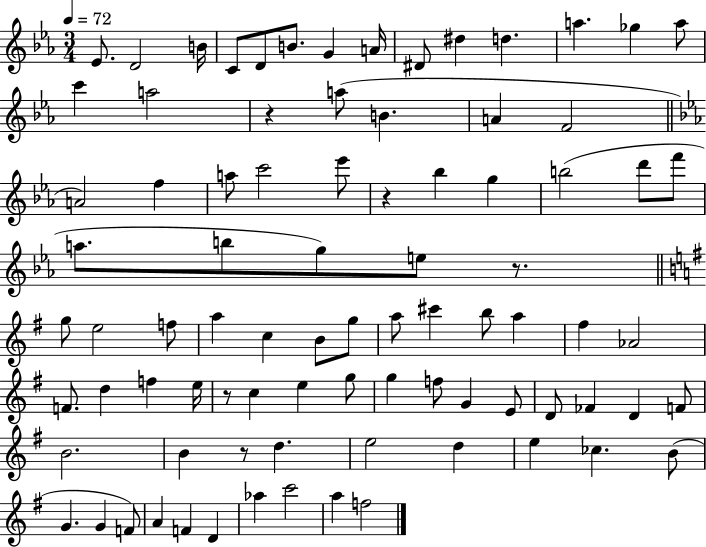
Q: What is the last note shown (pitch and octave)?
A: F5